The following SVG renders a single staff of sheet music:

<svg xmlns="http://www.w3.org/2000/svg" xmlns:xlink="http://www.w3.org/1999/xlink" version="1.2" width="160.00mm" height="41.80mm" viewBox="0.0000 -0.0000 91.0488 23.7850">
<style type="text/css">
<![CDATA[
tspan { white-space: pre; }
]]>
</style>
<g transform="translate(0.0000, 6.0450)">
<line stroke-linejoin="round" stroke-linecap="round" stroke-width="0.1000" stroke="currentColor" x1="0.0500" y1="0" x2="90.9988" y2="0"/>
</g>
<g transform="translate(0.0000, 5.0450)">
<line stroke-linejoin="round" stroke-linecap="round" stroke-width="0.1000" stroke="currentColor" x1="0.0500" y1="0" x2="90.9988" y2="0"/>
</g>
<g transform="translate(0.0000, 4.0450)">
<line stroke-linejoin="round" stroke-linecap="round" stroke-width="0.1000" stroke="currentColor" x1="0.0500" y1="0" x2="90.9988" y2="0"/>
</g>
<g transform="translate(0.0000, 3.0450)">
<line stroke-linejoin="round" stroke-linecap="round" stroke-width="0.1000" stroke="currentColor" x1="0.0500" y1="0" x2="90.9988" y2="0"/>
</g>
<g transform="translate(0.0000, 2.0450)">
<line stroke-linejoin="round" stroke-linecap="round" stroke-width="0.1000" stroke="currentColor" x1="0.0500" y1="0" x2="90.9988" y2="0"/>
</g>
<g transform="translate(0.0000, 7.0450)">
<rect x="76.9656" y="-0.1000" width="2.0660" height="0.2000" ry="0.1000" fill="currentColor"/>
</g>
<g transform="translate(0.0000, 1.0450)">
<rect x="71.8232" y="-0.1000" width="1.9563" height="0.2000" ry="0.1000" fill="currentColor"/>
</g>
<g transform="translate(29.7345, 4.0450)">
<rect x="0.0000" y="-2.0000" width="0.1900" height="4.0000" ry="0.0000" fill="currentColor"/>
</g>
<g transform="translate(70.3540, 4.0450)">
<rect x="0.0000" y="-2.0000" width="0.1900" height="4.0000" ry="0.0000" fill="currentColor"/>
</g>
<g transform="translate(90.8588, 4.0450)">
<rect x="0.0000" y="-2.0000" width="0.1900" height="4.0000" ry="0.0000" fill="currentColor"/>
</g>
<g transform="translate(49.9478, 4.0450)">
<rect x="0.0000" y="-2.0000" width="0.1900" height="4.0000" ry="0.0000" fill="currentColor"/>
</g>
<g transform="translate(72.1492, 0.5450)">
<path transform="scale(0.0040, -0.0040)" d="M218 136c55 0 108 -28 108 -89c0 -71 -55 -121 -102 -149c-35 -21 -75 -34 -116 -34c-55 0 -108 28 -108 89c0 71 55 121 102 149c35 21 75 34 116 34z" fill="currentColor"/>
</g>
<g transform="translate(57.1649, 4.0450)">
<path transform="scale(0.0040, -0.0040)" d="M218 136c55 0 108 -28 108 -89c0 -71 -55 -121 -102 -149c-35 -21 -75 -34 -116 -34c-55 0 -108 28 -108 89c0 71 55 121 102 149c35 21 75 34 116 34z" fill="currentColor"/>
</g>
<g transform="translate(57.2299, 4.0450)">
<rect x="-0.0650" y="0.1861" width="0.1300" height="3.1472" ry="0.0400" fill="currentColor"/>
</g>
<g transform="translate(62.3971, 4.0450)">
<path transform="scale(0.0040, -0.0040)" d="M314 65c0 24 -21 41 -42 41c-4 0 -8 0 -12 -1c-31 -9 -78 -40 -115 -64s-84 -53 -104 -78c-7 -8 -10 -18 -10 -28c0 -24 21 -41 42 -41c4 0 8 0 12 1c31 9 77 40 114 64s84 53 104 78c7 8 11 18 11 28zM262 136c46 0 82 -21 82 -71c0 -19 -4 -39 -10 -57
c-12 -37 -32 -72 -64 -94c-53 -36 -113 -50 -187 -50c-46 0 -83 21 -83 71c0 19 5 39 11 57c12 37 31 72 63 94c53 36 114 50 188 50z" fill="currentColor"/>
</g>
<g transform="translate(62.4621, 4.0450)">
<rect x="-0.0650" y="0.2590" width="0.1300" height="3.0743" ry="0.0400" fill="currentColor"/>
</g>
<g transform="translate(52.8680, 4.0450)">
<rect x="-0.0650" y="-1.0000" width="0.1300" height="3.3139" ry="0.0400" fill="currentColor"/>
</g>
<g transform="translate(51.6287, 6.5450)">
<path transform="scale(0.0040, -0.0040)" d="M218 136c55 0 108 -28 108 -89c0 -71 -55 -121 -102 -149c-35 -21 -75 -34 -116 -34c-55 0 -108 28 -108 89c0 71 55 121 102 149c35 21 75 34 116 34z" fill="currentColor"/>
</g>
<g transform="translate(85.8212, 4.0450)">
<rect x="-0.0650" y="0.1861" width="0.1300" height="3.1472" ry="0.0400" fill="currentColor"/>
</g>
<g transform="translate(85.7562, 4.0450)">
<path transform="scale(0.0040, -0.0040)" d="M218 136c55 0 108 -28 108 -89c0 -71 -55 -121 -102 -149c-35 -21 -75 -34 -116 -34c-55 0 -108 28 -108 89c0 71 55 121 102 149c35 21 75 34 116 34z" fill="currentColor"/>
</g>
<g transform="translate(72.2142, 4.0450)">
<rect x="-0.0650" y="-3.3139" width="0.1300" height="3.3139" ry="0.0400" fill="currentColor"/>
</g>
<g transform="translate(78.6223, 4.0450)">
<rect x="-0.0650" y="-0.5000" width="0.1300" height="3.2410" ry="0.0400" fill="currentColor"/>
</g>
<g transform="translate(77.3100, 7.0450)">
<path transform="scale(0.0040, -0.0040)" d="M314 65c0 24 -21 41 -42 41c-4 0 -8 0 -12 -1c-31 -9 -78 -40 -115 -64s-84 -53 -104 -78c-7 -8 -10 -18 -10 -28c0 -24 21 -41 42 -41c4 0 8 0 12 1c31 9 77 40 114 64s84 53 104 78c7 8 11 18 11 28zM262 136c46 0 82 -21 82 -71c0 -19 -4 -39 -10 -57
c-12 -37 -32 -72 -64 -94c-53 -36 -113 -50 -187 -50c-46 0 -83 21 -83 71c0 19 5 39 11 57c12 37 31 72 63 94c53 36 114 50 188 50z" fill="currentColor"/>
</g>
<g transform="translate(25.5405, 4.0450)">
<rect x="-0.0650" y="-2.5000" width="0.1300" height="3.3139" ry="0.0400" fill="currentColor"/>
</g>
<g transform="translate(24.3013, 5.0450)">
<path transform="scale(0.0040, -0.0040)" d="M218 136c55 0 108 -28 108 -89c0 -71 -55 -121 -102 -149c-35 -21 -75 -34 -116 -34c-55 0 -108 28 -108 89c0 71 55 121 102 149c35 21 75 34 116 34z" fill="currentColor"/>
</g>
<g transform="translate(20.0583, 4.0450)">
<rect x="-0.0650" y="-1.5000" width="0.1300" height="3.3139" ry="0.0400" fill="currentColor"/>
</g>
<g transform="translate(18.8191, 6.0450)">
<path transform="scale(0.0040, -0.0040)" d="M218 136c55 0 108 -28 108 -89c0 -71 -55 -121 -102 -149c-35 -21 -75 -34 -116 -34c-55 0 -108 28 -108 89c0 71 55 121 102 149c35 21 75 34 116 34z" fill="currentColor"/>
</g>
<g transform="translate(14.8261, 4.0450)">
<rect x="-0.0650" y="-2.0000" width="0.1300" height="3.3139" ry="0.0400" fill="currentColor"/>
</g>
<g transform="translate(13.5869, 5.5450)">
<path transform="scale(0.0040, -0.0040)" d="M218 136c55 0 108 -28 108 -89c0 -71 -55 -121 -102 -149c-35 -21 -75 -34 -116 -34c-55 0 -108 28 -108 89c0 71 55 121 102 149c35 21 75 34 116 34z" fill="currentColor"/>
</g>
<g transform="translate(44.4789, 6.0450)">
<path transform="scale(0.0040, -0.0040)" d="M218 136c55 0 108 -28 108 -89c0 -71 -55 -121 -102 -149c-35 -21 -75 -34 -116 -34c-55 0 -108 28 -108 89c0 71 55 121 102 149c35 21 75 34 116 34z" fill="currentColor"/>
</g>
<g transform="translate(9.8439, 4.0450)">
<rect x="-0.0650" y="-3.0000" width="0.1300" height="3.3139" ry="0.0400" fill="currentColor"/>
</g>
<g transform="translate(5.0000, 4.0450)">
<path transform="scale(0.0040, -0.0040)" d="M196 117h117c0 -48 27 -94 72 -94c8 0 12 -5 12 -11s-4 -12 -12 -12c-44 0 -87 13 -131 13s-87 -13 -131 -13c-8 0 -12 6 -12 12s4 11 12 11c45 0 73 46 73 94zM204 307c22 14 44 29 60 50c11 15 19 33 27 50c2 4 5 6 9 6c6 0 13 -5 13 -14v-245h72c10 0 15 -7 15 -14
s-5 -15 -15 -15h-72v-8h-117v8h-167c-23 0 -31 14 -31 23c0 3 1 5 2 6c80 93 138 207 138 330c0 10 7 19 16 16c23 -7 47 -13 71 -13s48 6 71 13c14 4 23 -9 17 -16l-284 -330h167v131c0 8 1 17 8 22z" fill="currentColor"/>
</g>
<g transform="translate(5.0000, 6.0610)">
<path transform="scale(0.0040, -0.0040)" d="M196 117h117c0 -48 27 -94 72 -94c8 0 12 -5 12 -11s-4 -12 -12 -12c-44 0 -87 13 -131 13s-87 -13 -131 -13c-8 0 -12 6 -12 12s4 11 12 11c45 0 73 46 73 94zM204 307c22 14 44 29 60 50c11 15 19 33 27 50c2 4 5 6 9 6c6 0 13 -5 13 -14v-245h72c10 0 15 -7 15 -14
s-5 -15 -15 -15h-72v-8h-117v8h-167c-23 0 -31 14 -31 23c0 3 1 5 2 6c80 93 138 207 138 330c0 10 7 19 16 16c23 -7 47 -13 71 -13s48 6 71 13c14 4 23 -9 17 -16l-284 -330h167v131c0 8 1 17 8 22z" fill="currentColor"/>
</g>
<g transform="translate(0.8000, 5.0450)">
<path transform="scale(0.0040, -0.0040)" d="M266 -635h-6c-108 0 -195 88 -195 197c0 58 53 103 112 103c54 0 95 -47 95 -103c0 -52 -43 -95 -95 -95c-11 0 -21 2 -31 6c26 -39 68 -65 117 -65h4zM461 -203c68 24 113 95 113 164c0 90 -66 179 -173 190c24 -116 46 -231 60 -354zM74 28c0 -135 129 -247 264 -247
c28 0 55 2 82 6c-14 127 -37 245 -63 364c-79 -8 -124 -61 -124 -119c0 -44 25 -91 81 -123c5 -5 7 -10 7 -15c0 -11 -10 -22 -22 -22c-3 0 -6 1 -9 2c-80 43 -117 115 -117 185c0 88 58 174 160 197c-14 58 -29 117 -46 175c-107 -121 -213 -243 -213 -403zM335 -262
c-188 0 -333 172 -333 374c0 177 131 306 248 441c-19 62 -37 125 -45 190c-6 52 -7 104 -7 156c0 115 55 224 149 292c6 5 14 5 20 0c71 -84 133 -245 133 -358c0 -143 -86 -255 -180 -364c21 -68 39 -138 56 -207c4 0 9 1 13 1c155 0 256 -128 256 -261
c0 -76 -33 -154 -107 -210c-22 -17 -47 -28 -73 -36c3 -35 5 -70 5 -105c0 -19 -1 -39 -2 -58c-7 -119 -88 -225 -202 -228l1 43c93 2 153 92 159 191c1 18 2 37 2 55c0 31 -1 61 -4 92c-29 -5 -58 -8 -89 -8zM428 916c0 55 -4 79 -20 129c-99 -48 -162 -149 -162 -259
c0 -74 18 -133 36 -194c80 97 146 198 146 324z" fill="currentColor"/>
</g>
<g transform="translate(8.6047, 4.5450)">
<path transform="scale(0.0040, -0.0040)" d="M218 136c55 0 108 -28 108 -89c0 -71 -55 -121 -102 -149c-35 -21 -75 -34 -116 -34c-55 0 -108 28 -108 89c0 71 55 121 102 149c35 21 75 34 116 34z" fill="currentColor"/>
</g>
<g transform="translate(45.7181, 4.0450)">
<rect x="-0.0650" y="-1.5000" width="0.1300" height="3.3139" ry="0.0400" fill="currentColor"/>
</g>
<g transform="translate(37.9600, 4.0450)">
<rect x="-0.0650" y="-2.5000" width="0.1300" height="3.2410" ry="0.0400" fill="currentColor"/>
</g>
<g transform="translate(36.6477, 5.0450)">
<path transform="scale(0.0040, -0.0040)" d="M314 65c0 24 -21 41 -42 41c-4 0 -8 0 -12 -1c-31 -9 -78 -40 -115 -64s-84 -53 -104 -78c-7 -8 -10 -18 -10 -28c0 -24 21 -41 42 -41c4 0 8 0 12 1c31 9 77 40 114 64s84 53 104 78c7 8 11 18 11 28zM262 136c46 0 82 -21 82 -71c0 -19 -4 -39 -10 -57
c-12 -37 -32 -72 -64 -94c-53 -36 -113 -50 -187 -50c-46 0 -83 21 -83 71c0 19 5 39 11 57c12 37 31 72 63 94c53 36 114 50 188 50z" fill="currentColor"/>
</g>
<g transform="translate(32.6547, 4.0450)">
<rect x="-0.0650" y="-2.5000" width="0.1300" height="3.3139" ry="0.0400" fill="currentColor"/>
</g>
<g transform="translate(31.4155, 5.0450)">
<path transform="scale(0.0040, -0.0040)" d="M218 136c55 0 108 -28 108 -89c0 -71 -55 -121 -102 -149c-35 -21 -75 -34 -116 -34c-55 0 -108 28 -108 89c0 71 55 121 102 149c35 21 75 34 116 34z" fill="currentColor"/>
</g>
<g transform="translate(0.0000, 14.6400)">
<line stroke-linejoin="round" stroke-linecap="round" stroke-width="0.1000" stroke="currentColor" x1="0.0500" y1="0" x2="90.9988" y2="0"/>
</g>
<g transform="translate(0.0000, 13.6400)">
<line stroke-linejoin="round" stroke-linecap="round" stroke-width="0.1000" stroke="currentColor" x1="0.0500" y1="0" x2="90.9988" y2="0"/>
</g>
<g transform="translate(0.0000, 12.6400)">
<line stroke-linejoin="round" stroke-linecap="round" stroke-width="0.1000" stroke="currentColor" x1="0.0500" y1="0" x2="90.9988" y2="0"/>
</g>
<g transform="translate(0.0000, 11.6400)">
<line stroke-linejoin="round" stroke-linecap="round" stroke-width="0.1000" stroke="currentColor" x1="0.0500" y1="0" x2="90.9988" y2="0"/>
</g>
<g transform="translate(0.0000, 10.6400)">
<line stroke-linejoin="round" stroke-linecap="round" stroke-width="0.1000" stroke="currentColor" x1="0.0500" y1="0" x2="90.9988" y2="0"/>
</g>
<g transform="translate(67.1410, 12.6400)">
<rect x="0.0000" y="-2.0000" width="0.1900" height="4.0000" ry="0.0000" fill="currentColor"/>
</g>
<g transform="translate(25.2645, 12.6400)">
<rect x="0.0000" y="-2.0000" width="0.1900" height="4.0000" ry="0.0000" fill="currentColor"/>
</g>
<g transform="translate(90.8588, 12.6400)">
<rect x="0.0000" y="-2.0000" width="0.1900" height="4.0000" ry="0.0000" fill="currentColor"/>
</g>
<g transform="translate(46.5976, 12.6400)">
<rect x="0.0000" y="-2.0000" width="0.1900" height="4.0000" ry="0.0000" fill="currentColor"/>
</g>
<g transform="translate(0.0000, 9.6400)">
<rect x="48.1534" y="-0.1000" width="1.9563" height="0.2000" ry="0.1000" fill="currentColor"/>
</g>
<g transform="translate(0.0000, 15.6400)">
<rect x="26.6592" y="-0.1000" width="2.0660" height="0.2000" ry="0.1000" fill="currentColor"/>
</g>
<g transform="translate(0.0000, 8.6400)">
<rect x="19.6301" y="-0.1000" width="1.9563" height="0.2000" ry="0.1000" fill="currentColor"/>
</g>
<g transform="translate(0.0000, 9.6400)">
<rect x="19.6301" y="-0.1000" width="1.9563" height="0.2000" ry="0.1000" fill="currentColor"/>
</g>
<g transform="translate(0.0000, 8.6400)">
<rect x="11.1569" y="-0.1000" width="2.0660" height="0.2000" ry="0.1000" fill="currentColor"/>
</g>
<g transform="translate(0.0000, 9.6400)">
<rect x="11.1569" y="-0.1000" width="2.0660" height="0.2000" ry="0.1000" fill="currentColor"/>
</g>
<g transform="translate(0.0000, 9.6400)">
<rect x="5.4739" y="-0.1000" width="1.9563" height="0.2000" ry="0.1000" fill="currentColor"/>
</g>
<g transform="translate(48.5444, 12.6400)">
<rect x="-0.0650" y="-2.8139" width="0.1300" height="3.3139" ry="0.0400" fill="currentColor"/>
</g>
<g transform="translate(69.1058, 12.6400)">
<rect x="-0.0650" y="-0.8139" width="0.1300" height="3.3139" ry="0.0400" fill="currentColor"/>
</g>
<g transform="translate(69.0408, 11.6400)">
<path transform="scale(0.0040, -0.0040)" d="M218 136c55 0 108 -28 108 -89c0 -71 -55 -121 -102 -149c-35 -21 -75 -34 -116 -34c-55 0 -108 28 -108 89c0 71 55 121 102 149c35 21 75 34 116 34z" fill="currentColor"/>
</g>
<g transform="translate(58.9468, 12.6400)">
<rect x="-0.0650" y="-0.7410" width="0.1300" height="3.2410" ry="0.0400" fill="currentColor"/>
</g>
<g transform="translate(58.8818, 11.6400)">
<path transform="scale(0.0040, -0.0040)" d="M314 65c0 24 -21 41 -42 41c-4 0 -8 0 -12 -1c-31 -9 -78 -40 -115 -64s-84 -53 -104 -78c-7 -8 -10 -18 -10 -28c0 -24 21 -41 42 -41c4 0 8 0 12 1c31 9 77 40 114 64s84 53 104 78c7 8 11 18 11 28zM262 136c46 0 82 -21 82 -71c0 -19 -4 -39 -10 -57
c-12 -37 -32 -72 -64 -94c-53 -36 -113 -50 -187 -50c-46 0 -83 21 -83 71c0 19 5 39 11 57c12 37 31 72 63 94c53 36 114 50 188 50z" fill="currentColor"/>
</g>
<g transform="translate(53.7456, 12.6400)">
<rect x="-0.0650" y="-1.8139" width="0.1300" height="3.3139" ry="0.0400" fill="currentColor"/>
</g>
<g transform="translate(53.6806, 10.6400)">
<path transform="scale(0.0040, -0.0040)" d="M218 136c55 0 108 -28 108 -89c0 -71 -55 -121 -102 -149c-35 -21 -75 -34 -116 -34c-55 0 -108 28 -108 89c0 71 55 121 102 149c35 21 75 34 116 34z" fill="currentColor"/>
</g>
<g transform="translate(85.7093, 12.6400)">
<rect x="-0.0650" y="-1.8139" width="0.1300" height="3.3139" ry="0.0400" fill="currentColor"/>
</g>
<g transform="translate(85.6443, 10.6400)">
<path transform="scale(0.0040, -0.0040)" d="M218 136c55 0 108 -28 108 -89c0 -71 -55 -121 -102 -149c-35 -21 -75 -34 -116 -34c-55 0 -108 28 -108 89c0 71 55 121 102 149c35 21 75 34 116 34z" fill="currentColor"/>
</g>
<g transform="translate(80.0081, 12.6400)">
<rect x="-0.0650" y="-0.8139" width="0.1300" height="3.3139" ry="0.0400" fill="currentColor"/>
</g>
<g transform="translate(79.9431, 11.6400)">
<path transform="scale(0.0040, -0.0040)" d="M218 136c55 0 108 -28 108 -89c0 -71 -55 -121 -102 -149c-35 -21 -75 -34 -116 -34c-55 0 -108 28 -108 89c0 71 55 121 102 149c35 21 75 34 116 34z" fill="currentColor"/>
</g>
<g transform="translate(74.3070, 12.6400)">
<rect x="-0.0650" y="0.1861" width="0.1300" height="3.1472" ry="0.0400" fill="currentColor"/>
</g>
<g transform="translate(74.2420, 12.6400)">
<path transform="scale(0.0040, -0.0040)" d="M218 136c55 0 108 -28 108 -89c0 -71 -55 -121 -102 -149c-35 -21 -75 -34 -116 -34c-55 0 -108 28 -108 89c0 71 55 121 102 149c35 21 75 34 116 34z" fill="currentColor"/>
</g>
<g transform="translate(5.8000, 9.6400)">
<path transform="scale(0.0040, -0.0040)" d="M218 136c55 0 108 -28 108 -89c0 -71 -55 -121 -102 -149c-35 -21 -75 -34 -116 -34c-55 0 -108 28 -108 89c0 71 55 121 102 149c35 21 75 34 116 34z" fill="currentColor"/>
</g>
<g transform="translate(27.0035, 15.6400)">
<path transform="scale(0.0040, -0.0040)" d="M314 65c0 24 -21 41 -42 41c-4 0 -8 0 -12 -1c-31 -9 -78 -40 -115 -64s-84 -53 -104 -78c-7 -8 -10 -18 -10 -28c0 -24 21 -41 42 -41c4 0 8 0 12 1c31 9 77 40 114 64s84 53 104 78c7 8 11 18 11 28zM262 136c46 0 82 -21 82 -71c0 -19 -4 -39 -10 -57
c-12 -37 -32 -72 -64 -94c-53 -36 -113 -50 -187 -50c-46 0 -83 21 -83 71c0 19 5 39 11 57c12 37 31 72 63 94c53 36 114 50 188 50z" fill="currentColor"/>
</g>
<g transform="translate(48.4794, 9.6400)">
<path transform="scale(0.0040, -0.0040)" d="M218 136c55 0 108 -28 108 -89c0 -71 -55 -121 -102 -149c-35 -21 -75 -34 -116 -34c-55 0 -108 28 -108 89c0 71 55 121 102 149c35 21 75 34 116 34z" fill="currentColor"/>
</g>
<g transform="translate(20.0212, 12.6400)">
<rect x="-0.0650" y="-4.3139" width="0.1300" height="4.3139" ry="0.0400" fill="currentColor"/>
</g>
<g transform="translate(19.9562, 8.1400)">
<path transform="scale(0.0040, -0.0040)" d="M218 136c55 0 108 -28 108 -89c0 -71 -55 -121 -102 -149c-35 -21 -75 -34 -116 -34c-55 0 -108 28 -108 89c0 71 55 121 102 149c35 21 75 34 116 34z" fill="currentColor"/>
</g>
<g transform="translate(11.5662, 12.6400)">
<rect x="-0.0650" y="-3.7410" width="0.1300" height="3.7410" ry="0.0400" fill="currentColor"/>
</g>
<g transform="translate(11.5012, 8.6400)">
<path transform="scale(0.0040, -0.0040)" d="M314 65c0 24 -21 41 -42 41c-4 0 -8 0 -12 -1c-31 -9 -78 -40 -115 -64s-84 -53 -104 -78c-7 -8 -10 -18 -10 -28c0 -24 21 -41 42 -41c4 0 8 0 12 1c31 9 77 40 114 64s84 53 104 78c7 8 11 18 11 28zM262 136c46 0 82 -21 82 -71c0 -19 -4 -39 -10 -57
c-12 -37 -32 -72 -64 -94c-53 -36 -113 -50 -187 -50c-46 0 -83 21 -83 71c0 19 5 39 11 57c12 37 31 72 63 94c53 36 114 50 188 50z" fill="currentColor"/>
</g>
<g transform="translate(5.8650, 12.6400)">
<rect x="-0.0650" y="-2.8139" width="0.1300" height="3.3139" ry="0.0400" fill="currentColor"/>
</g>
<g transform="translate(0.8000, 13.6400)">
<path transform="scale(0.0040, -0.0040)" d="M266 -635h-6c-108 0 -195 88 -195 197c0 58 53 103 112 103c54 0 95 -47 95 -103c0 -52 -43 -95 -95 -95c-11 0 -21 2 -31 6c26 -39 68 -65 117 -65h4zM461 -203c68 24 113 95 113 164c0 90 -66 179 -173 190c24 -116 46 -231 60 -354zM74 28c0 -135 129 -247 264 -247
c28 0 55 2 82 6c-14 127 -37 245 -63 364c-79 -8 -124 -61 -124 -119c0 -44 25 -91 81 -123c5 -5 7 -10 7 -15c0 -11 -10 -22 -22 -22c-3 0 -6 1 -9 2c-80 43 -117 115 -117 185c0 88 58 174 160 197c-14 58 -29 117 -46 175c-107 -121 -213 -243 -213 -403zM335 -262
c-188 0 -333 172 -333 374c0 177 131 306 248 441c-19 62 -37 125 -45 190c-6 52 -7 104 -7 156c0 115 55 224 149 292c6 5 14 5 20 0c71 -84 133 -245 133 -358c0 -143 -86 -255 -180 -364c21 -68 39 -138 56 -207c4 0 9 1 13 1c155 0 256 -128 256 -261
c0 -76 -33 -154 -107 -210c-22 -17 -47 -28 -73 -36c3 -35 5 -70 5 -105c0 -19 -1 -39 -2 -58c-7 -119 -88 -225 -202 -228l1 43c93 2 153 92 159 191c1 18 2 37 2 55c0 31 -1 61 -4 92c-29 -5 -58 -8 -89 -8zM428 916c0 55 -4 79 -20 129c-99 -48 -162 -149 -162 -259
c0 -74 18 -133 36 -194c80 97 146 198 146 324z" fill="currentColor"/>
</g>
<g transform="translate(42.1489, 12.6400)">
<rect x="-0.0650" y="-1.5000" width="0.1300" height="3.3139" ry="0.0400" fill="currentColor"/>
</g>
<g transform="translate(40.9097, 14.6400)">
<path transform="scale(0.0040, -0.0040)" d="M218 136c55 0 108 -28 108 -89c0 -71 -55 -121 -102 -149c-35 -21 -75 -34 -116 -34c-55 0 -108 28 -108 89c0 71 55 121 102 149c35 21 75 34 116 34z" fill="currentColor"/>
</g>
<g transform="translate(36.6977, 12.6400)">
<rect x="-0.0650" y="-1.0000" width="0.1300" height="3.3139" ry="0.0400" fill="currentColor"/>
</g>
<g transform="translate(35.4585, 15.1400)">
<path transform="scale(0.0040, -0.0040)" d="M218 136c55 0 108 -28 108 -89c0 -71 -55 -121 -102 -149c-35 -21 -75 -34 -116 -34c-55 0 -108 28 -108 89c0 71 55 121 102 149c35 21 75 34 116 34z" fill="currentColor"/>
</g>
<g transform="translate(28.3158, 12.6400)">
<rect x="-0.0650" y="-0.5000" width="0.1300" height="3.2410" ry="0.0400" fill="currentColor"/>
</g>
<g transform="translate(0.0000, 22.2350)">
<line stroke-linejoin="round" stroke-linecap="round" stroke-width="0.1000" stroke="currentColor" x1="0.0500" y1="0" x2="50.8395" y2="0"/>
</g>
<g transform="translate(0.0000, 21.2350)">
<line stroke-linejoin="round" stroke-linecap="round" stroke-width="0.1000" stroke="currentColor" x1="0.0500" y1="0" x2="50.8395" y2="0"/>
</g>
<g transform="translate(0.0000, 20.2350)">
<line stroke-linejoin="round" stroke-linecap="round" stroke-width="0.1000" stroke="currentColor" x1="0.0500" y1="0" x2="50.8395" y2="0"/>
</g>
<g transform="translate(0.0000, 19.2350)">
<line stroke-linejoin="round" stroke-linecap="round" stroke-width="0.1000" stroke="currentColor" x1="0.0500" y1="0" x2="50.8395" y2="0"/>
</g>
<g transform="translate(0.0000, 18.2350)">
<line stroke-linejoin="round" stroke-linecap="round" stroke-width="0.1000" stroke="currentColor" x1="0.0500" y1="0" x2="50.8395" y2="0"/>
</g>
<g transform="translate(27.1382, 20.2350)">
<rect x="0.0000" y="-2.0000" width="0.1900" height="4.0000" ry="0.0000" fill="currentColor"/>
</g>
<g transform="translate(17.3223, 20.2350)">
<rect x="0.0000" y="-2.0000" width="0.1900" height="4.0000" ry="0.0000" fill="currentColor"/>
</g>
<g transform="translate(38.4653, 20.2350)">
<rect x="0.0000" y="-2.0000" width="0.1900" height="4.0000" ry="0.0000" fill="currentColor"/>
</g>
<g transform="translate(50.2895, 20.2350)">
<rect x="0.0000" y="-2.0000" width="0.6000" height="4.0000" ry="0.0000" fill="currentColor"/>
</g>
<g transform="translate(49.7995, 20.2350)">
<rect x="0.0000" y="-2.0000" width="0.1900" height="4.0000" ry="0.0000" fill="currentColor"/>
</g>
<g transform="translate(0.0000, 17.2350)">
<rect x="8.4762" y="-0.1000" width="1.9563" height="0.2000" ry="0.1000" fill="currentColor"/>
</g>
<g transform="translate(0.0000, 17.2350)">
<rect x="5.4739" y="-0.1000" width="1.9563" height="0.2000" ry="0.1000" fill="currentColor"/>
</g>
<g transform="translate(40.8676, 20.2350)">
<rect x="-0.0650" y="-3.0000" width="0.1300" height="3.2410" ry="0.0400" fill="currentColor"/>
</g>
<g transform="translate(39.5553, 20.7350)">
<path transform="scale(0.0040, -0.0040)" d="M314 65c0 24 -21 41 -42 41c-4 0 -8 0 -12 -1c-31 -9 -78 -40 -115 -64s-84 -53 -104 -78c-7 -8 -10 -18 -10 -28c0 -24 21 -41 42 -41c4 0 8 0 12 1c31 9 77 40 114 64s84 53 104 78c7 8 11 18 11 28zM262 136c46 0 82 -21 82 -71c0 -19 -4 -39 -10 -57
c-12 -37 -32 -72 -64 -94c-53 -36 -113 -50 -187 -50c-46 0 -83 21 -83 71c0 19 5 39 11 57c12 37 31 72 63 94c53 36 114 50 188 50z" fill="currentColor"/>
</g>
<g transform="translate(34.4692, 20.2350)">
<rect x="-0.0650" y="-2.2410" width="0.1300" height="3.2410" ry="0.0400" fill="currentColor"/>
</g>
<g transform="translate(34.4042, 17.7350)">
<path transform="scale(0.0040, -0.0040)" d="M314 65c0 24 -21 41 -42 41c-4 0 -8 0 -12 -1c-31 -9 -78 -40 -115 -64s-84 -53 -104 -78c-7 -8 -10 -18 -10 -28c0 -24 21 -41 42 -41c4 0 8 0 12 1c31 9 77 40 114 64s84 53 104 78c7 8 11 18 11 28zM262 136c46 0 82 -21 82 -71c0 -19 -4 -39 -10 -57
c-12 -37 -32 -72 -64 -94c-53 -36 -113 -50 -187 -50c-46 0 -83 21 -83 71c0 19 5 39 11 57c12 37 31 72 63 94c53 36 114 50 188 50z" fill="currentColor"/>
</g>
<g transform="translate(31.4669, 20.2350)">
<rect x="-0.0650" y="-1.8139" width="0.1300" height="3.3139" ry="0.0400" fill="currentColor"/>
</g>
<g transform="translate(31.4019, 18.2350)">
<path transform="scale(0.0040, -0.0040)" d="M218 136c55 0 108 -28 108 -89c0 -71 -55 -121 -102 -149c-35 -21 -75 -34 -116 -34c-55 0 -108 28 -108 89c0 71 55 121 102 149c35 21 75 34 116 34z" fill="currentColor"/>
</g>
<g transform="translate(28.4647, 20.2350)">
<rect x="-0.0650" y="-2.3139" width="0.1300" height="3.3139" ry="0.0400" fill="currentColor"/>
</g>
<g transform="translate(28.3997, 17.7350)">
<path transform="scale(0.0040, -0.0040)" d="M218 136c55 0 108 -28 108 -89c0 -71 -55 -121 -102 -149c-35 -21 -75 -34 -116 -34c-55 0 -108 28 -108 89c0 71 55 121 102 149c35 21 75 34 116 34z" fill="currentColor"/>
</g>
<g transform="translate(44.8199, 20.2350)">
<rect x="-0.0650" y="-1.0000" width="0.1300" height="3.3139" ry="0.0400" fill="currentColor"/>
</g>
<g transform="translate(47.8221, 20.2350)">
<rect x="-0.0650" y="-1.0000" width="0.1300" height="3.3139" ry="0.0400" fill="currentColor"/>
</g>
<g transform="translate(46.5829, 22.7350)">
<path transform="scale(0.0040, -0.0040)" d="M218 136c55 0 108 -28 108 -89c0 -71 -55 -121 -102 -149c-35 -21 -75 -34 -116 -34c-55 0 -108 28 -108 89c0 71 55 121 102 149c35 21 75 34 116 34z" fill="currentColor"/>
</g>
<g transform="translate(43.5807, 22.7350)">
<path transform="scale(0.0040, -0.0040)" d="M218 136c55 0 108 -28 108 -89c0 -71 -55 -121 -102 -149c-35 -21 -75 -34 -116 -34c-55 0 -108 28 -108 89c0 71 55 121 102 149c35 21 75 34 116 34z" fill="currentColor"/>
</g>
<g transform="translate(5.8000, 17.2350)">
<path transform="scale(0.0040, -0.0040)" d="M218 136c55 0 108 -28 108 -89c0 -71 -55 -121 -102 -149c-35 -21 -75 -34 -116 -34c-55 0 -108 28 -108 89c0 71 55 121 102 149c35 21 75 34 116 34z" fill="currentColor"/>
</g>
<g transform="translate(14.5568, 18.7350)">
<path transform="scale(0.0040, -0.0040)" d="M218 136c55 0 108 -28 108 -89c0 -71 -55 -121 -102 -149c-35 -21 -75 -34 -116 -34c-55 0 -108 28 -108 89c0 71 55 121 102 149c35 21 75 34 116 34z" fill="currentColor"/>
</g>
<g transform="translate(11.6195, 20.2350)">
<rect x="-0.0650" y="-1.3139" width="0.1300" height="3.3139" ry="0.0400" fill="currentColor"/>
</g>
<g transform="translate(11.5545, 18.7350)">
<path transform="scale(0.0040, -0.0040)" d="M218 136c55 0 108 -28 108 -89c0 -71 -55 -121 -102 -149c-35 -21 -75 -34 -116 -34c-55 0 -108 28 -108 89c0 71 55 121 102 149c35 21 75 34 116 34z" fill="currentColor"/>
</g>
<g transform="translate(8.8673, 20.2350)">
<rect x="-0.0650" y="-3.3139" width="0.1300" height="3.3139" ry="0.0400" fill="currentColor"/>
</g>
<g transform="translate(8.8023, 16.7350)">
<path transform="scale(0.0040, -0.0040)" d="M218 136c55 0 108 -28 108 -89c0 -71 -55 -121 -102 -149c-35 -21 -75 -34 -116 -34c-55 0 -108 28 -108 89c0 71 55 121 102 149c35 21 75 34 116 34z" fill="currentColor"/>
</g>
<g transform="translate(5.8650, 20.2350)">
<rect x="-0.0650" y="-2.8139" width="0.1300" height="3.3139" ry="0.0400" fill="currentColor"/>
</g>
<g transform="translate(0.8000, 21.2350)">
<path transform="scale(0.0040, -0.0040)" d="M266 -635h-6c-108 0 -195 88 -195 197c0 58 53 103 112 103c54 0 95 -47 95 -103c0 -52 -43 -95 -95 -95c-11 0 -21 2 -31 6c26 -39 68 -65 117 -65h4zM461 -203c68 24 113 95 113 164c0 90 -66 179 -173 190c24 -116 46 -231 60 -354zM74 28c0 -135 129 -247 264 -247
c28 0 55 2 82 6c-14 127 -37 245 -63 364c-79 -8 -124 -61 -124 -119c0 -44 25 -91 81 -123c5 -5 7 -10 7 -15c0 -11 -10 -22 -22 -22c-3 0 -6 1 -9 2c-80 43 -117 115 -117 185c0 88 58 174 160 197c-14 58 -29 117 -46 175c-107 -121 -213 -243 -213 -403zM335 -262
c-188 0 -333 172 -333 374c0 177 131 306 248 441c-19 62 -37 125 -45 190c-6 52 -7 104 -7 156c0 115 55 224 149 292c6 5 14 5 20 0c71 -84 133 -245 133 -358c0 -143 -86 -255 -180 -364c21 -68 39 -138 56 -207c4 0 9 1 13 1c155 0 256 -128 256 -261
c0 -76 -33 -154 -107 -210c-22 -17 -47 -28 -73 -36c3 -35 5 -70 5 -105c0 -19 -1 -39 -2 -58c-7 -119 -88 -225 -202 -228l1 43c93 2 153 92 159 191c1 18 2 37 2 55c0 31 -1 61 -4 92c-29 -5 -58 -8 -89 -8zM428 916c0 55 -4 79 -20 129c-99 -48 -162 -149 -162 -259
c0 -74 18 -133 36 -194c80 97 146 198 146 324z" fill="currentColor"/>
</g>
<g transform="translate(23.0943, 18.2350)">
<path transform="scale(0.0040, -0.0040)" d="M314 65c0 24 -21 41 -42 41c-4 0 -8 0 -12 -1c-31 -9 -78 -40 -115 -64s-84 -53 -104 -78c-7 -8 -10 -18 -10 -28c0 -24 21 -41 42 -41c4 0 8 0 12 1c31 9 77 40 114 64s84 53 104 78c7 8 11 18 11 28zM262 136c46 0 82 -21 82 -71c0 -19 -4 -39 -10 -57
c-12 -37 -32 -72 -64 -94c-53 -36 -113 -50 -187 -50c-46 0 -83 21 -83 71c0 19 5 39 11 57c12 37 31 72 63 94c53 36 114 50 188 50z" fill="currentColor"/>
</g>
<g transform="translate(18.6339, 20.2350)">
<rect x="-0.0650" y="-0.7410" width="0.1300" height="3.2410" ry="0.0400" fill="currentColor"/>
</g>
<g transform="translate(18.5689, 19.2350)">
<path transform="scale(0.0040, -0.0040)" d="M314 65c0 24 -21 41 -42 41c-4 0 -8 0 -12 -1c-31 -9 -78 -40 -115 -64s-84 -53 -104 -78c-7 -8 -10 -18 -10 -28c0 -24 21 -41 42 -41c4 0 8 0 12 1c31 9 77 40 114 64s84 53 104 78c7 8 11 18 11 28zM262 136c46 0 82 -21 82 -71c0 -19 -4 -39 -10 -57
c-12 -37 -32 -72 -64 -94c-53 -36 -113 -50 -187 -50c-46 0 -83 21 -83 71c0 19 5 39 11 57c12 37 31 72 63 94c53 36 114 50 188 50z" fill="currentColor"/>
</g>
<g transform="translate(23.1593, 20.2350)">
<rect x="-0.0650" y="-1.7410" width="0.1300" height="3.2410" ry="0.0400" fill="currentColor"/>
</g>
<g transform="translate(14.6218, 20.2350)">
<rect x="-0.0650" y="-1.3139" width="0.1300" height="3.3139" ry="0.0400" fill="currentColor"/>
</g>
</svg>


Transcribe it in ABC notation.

X:1
T:
M:4/4
L:1/8
K:C
A2 F2 E2 G2 | G2 G4 E2 | D2 B2 B4 | b2 C4 B2 |
a2 c'4 d'2 | C4 D2 E2 | a2 f2 d4 | d2 B2 d2 f2 |
a2 b2 e2 e2 | d4 f4 | g2 f2 g4 | A4 D2 D2 |]